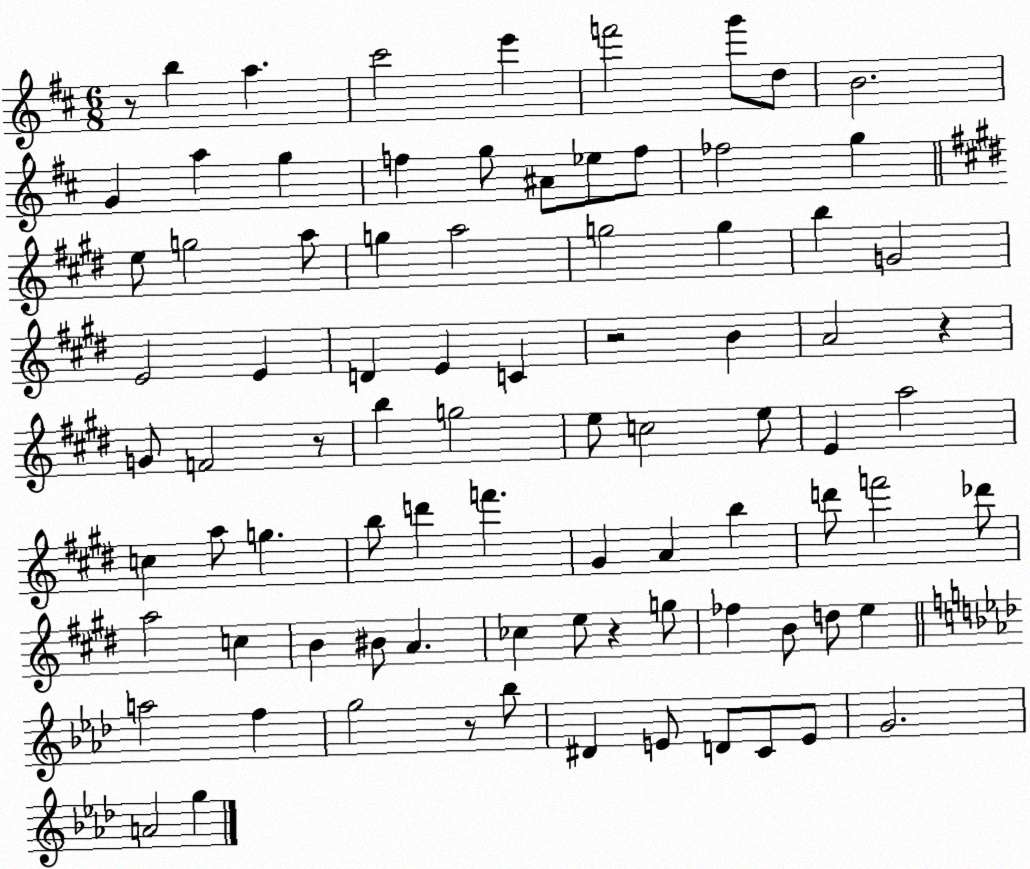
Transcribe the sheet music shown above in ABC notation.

X:1
T:
M:6/8
L:1/8
K:D
z b2 a3 | c'4 e'2 | =f'4 g' d | B6 |
G2 a2 g2 | =f2 g ^A _e =f | _f4 g2 ||
K:E
e =g4 a | =g2 a4 | =g4 =g2 | b2 =G4 |
E4 E2 | =D2 E2 =C2 | z4 B2 | A4 z2 |
=G =F4 z | b2 =g4 | e =c4 e | E2 a4 |
=c2 a =g3 | b =d'2 =f'3 | G2 A2 b2 | =d' =f'4 _d' |
a4 =c2 | B2 ^B A3 | _c2 e z2 =g | _f2 B =d e2 ||
K:Ab
=a4 f2 | g4 z b | ^D2 =E =D C =E | G6 |
=A4 g2 |]